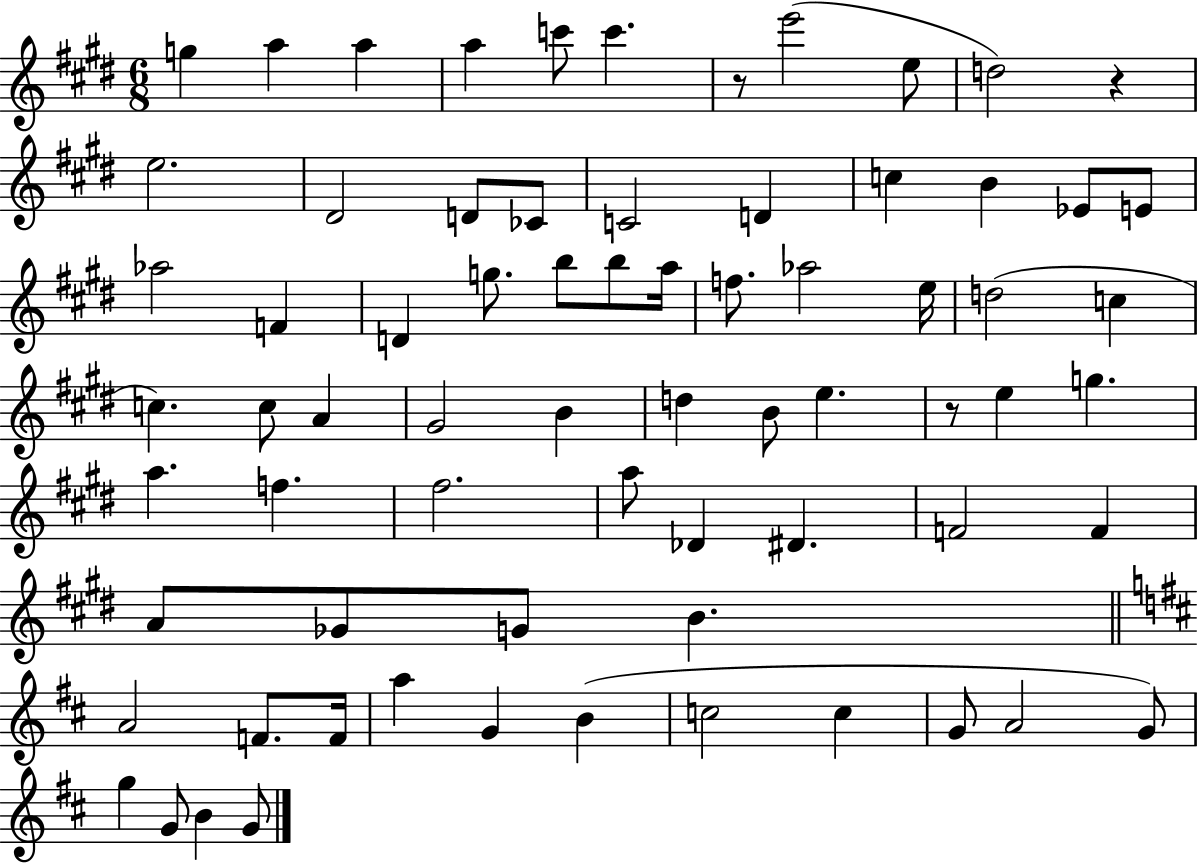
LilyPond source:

{
  \clef treble
  \numericTimeSignature
  \time 6/8
  \key e \major
  g''4 a''4 a''4 | a''4 c'''8 c'''4. | r8 e'''2( e''8 | d''2) r4 | \break e''2. | dis'2 d'8 ces'8 | c'2 d'4 | c''4 b'4 ees'8 e'8 | \break aes''2 f'4 | d'4 g''8. b''8 b''8 a''16 | f''8. aes''2 e''16 | d''2( c''4 | \break c''4.) c''8 a'4 | gis'2 b'4 | d''4 b'8 e''4. | r8 e''4 g''4. | \break a''4. f''4. | fis''2. | a''8 des'4 dis'4. | f'2 f'4 | \break a'8 ges'8 g'8 b'4. | \bar "||" \break \key d \major a'2 f'8. f'16 | a''4 g'4 b'4( | c''2 c''4 | g'8 a'2 g'8) | \break g''4 g'8 b'4 g'8 | \bar "|."
}